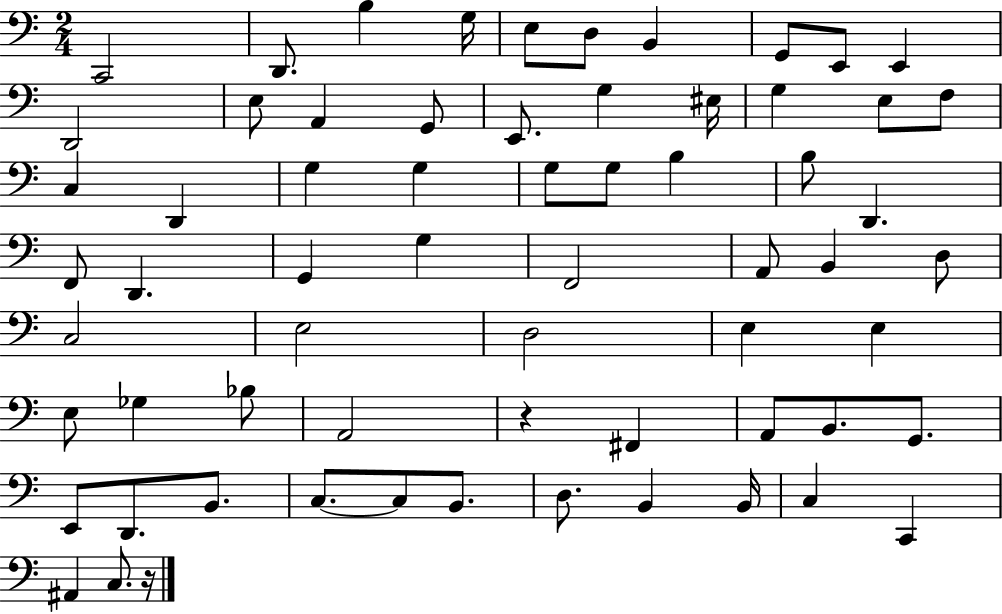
X:1
T:
M:2/4
L:1/8
K:C clef=bass
C,,4 | D,,3/2 B,2 G,/2 | E, D, B,,2 | G,, E,, E,,2 |
D,,4 | E, A,,2 G,, | E,,3/2 G,2 ^E,/2 | G,2 E, F, |
C,2 D,,2 | G,2 G,2 | G, G, B,2 | B, D,,3 |
F,, D,,3 | G,,2 G,2 | F,,4 | A,, B,,2 D, |
C,4 | E,4 | D,4 | E,2 E,2 |
E, _G,2 _B, | A,,4 | z2 ^F,,2 | A,, B,,3/2 G,,3/2 |
E,, D,,3/2 B,,3/2 | C,3/2- C, B,,3/2 | D,3/2 B,,2 B,,/2 | C,2 C,,2 |
^A,,2 C,3/2 z/2 |]